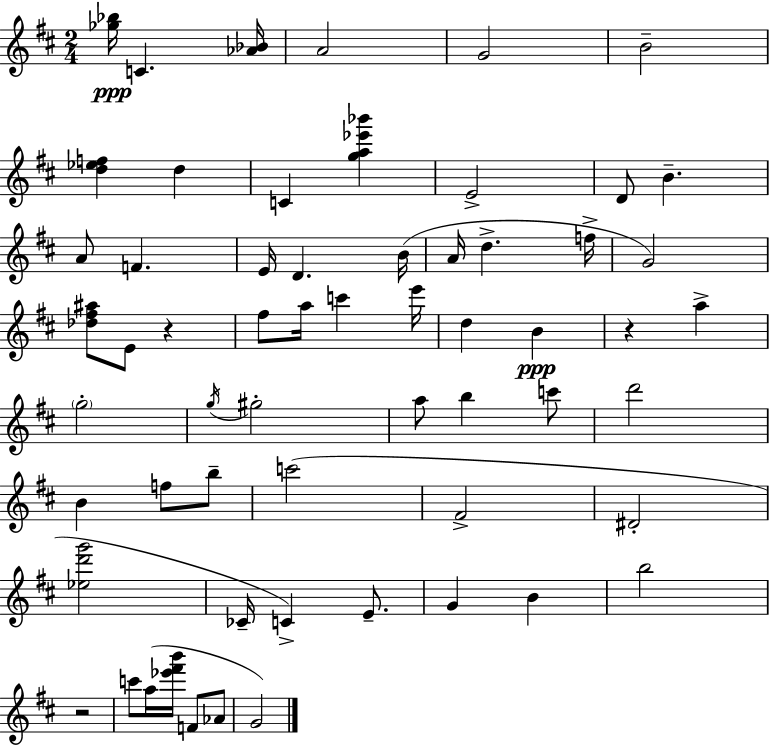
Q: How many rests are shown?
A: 3